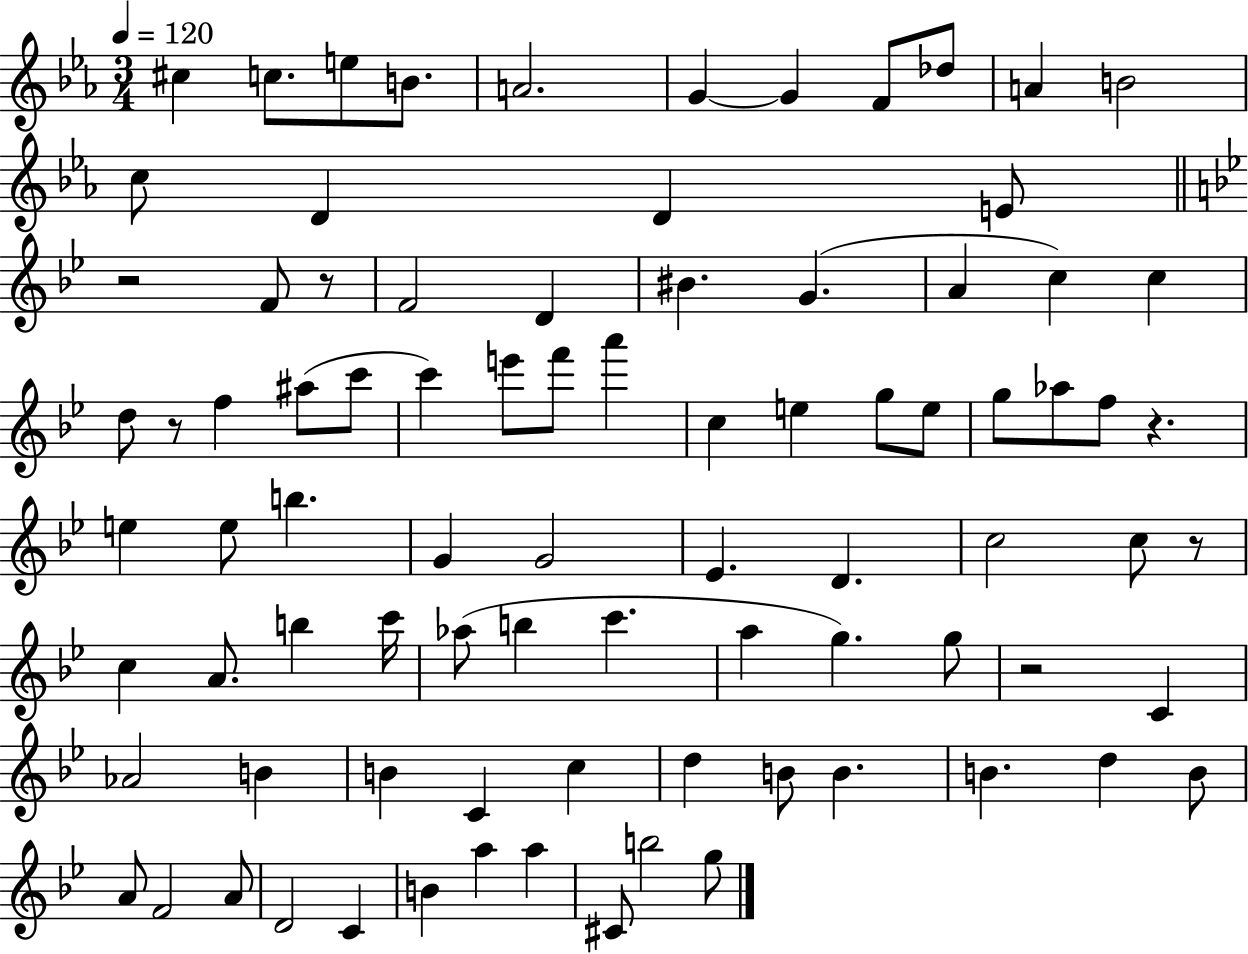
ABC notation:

X:1
T:
M:3/4
L:1/8
Q:1/4=120
K:Eb
^c2 =c3/2 =e =B3/2 | =A6 | G2- G2 F _d | =A2 =B4 |
c D2 D2 =E ||
K:Gm
z4 F z | F4 D2 | ^B3 (G3 | A2 c2) c2 |
d z f2 (^a c' | c'2) =e' f' a'2 | c2 =e2 g =e | g _a f z3 |
=e2 =e =b3 | G2 G4 | E3 D3 | c4 c z |
c2 A3/2 =b2 c'/2 | (_a =b2 c'3 | a2 g3) g | z4 C2 |
_A4 =B2 | =B2 C2 c2 | d2 =B =B3 | =B3 d2 =B |
A F4 A | D4 C2 | =B2 a2 a2 | ^C =b4 g |]